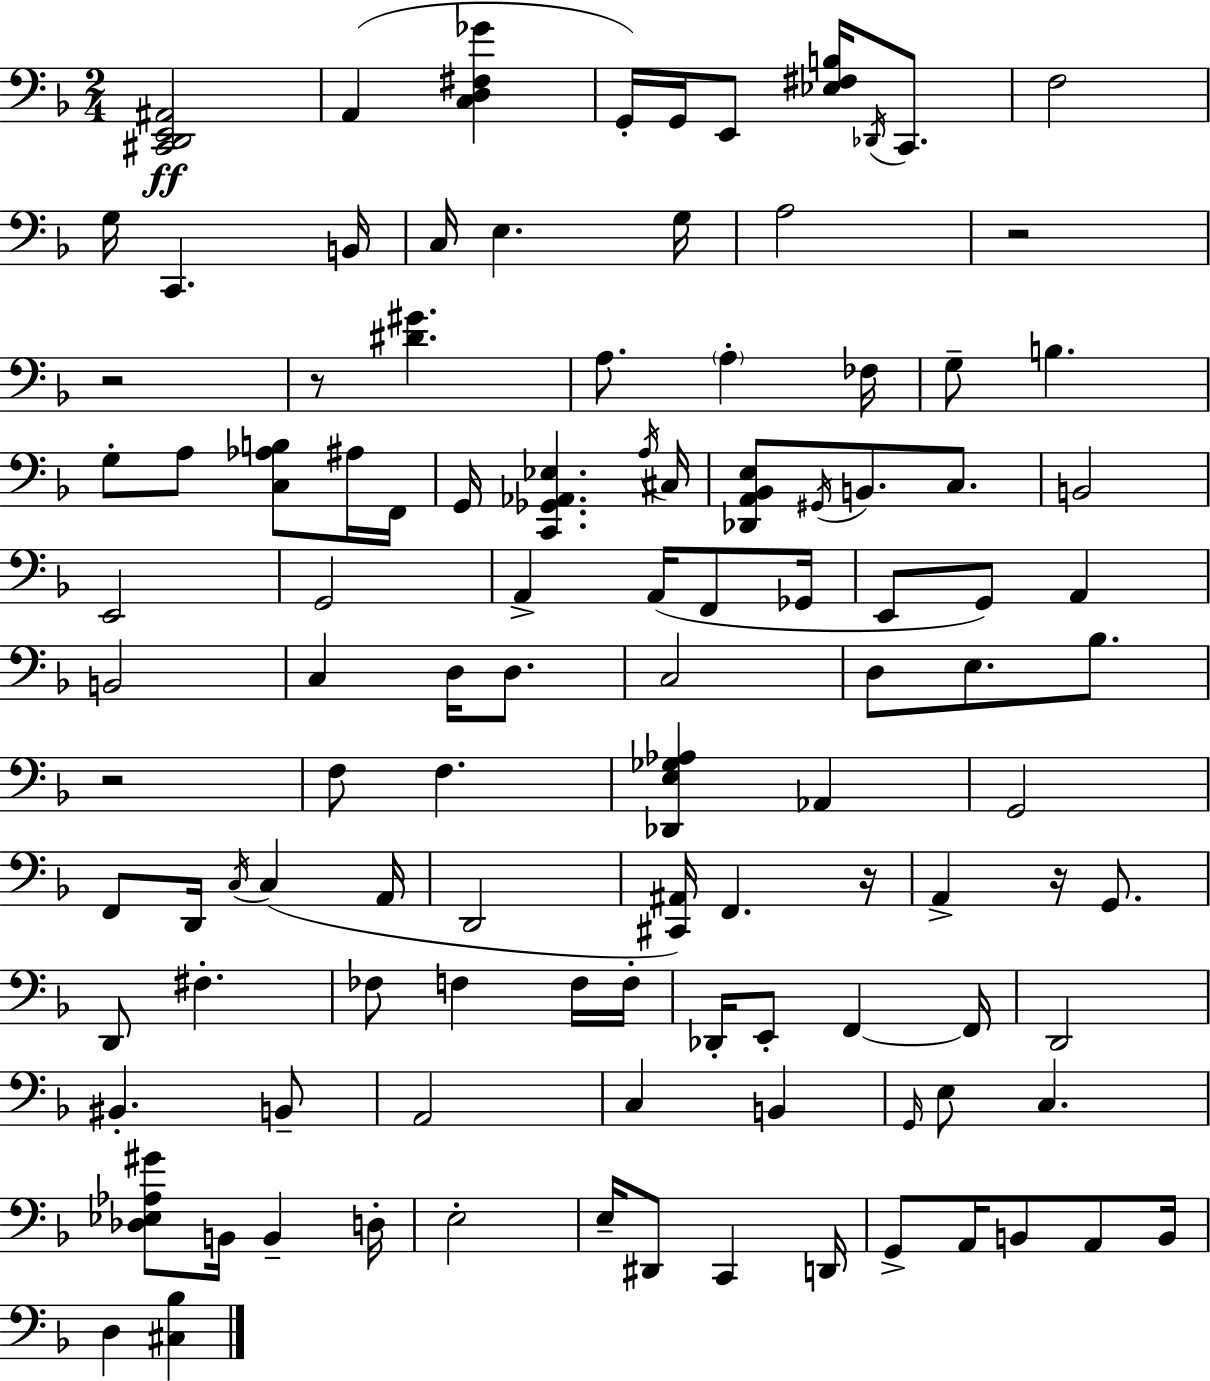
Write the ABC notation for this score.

X:1
T:
M:2/4
L:1/8
K:Dm clef=bass
!ff![^C,,D,,E,,^A,,]4 | (A,,2 [C,D,^F,_G]2 | .G,,/2) G,,/2 E,, [_E,^F,=B,]/2 {/_D,,/2} C,,3/2 | F,4 |
G,/2 C,,3 =B,,/2 | C,/2 E,3 G,/2 | A,4 | z4 |
z4 | z [^D^G]3 | A,3/2 .A,2 _F,/2 | !tenuto!G, =B,3 |
.G, A, [C,_A,=B,] ^A,/2 F,,/2 | G,,/2 [C,,_G,,_A,,_E,]3 {/=A,/2} ^C,/2 | [_D,,A,,B,,E,] {/^G,,/2} =B,,3/2 C,3/2 | =B,,4 |
E,,4 | G,,4 | !accent!A,,2 (A,,/2 F,, _G,,/2 | E,, G,,) A,,2 |
=B,,4 | C,2 D,/2 D,3/2 | C,4 | D, E,3/2 B,3/2 |
z4 | F, F,3 | [_D,,E,_G,_A,]2 _A,,2 | G,,4 |
F,, D,,/2 {/C,/2} (C,2 A,,/2 | D,,4 | [^C,,^A,,]/2) F,,3 z/2 | !accent!A,,2 z/2 G,,3/2 |
D,, .^F,3 | _F, =F,2 =F,/2 .=F,/2 | ._D,,/2 .E,, F,,2- F,,/2 | D,,4 |
.^B,,3 !tenuto!=B,, | A,,4 | C,2 =B,,2 | {G,,/2} E, C,3 |
[_D,_E,_A,^G] =B,,/2 !tenuto!=B,,2 .=D,/2 | .E,4 | !tenuto!E,/2 ^D,, C,,2 =D,,/2 | !accent!G,, A,,/2 =B,, A,, =B,,/2 |
D,2 [^C,B,]2 |]